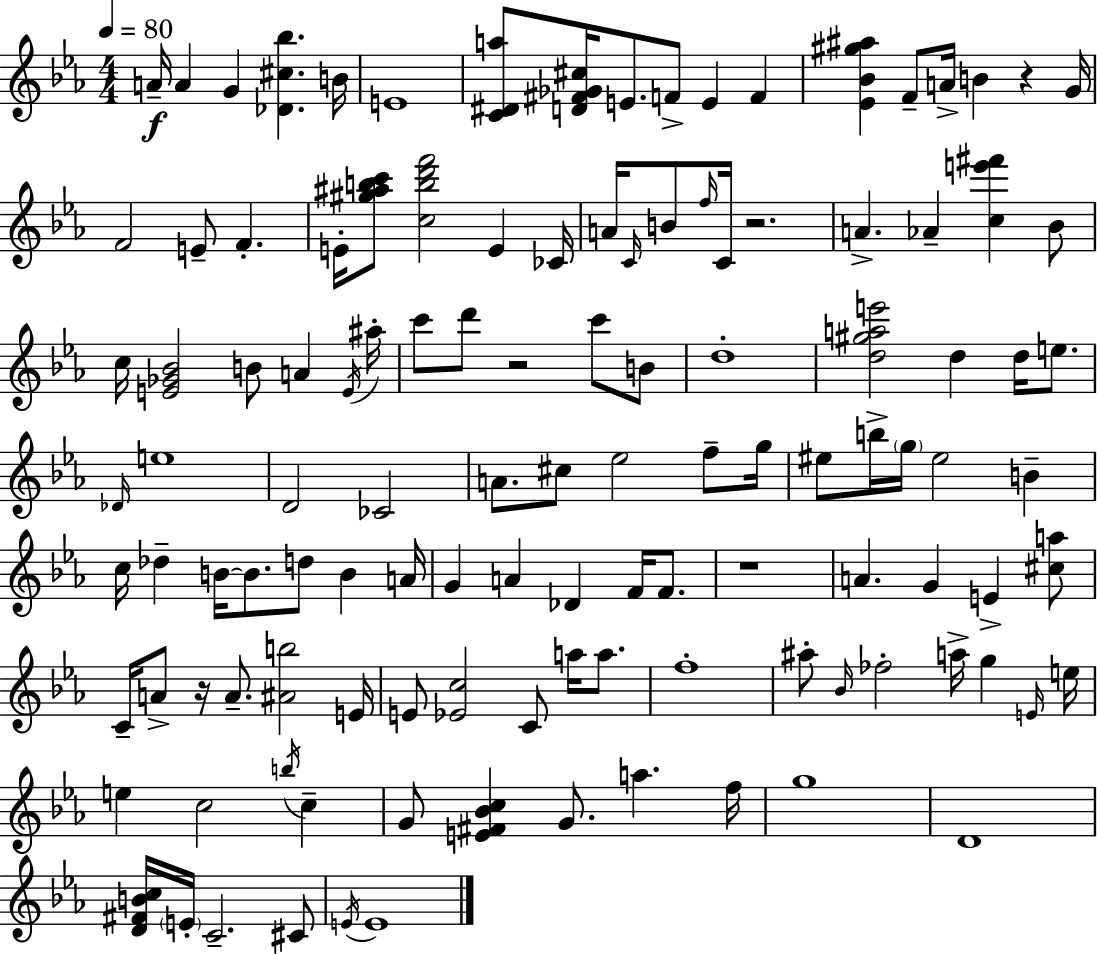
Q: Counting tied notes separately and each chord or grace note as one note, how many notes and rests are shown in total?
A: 119